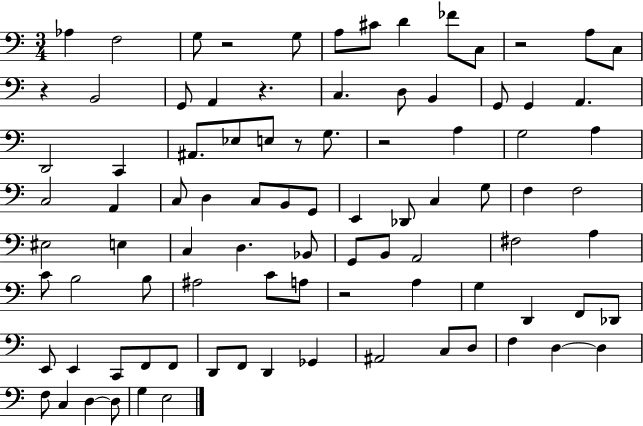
Ab3/q F3/h G3/e R/h G3/e A3/e C#4/e D4/q Fb4/e C3/e R/h A3/e C3/e R/q B2/h G2/e A2/q R/q. C3/q. D3/e B2/q G2/e G2/q A2/q. D2/h C2/q A#2/e. Eb3/e E3/e R/e G3/e. R/h A3/q G3/h A3/q C3/h A2/q C3/e D3/q C3/e B2/e G2/e E2/q Db2/e C3/q G3/e F3/q F3/h E#3/h E3/q C3/q D3/q. Bb2/e G2/e B2/e A2/h F#3/h A3/q C4/e B3/h B3/e A#3/h C4/e A3/e R/h A3/q G3/q D2/q F2/e Db2/e E2/e E2/q C2/e F2/e F2/e D2/e F2/e D2/q Gb2/q A#2/h C3/e D3/e F3/q D3/q D3/q F3/e C3/q D3/q D3/e G3/q E3/h